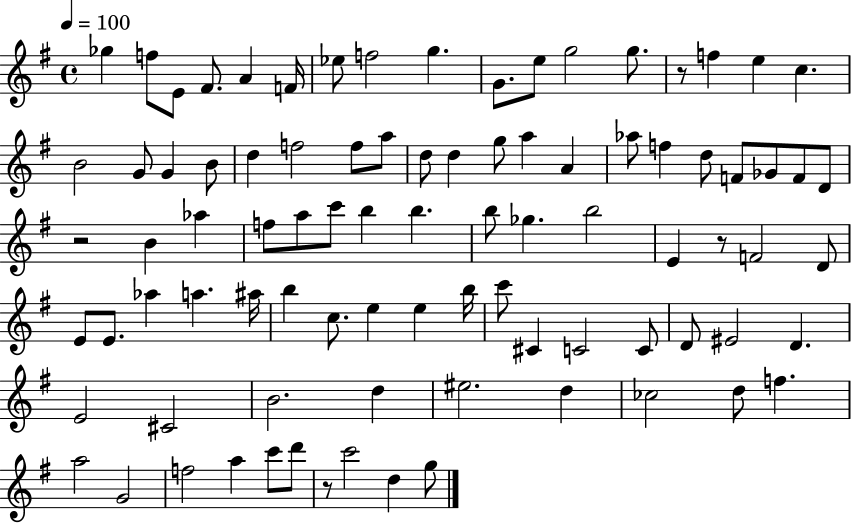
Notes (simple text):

Gb5/q F5/e E4/e F#4/e. A4/q F4/s Eb5/e F5/h G5/q. G4/e. E5/e G5/h G5/e. R/e F5/q E5/q C5/q. B4/h G4/e G4/q B4/e D5/q F5/h F5/e A5/e D5/e D5/q G5/e A5/q A4/q Ab5/e F5/q D5/e F4/e Gb4/e F4/e D4/e R/h B4/q Ab5/q F5/e A5/e C6/e B5/q B5/q. B5/e Gb5/q. B5/h E4/q R/e F4/h D4/e E4/e E4/e. Ab5/q A5/q. A#5/s B5/q C5/e. E5/q E5/q B5/s C6/e C#4/q C4/h C4/e D4/e E#4/h D4/q. E4/h C#4/h B4/h. D5/q E#5/h. D5/q Cb5/h D5/e F5/q. A5/h G4/h F5/h A5/q C6/e D6/e R/e C6/h D5/q G5/e